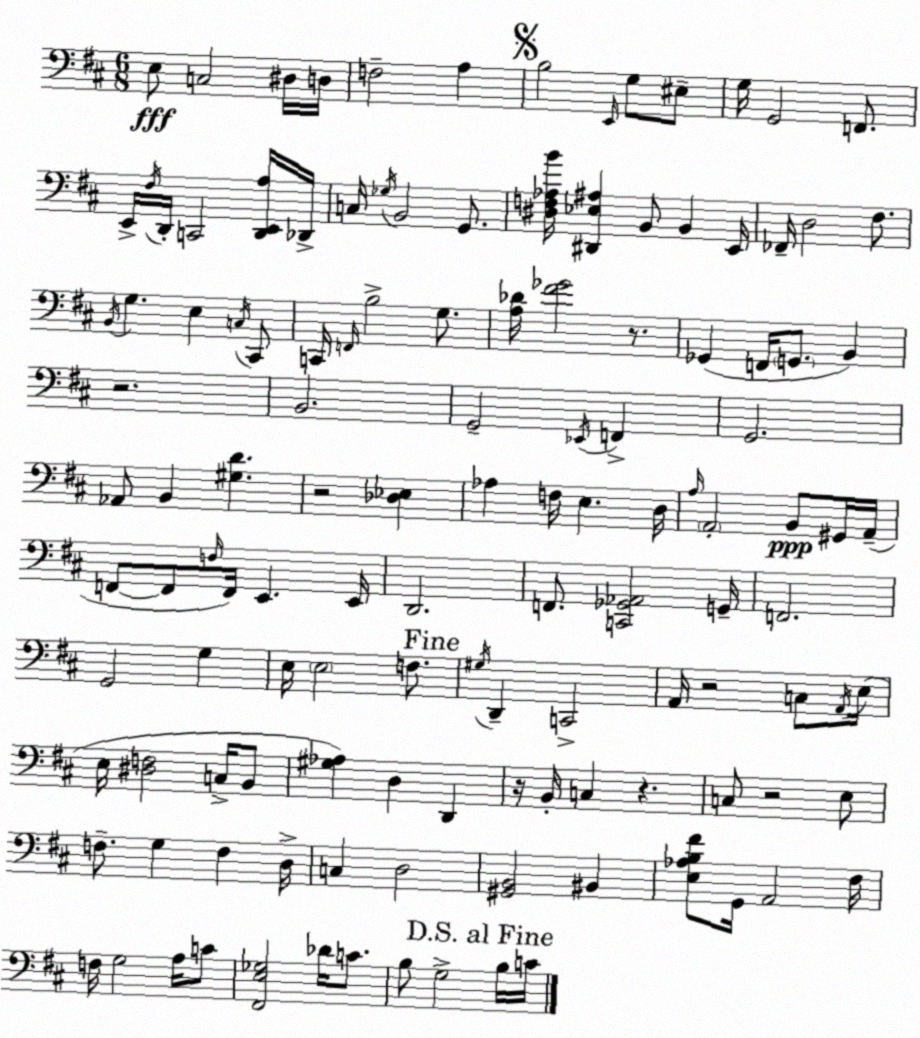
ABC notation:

X:1
T:
M:6/8
L:1/8
K:D clef=bass
!fff!E, =C,4 ^D,/2 =D,/2 | !tenuto!=F,4 A,2 !segno!| B,4 {E,,/2} G, !tenuto!^E, | G,/2 G,,4 =F,,3/2 |
!accent!E,,/2 {/F,/2} .D,,/2 =C,,4 [D,,E,,A,]/2 !accent!_D,,/2 | =C,/2 {/_G,/2} B,,4 =G,,3/2 | [^D,=F,_A,B]/2 [^D,,_E,^A,]2 B,, B,,2 =E,,/2 | !tenuto!_F,,/2 D,4 ^F,3/2 |
{/B,,/2} G,3 E,2 {/=C,/2} ^C,, | =C,,/2 {=F,,/2} !accent!B,4 G,3/2 | [A,_D]/2 [F_G]4 z3/2 | (_G,,2 =F,,/2 =G,,3/2 B,,2) |
z6 | B,,6 | !tenuto!G,,4 {/_E,,/2} !accent!=F,,2 | G,,6 |
_A,, B,,2 [^G,D]3 | z4 [_D,_E,]2 | _A,2 =F,/2 E,3 D,/2 | {A,/2} .A,,4 !ppp!B,, ^G,,/2 (!tenuto!A,,/2 |
=F,,- =F,, {=F,/2} =F,,/2) E,,3 E,,/2 | D,,6 | =F,,3/2 [=C,,_G,,_A,,]4 !tenuto!=G,,/2 | =F,,6 |
G,,4 G,2 | E,/2 E,4 =F,3/2 "^Fine"| {/^G,/2} !tenuto!D,,2 !accent!=C,,4 | A,,/2 z4 =C, {/A,,/2} (E,/2 |
E,/2 [^D,=F,]4 !accent!=C,/2 B,, | [^G,_A,]2) D,2 D,,2 | z/2 .B,,/2 =C,2 z3 | =C, z4 E, |
!tenuto!=F,3/2 G,2 =F,2 !accent!D,/2 | =C,2 D,4 | [^G,,B,,]4 ^B,,2 | [E,_A,B,F] G,,/2 =A,,4 F,/2 |
=F,/2 G,4 A,/2 =C | [F,,E,_G,]4 _D/2 =C3/2 | B, !accent!G,4 B,/2 =C/2 "^D.S. al Fine"|]